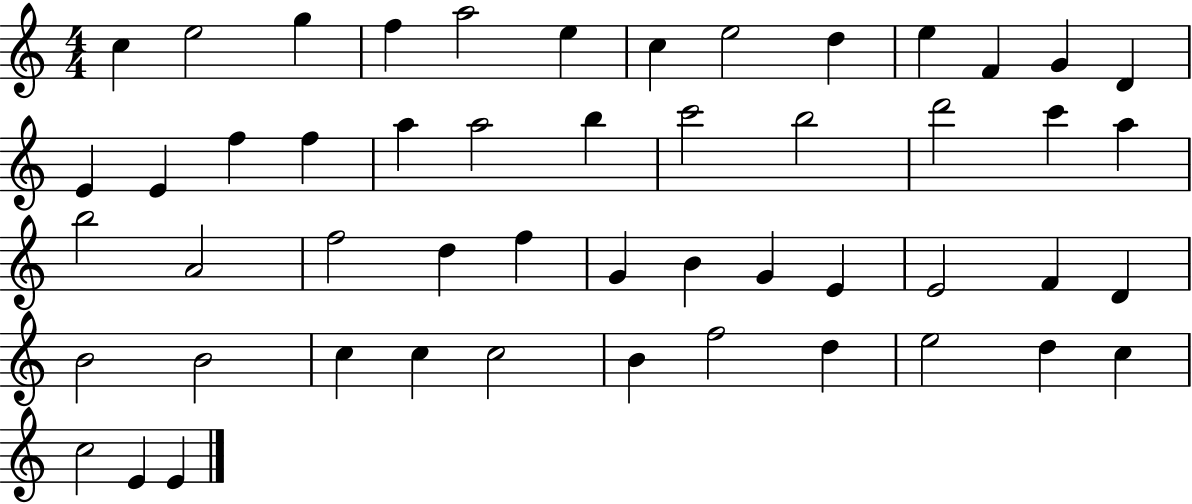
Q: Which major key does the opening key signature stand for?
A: C major